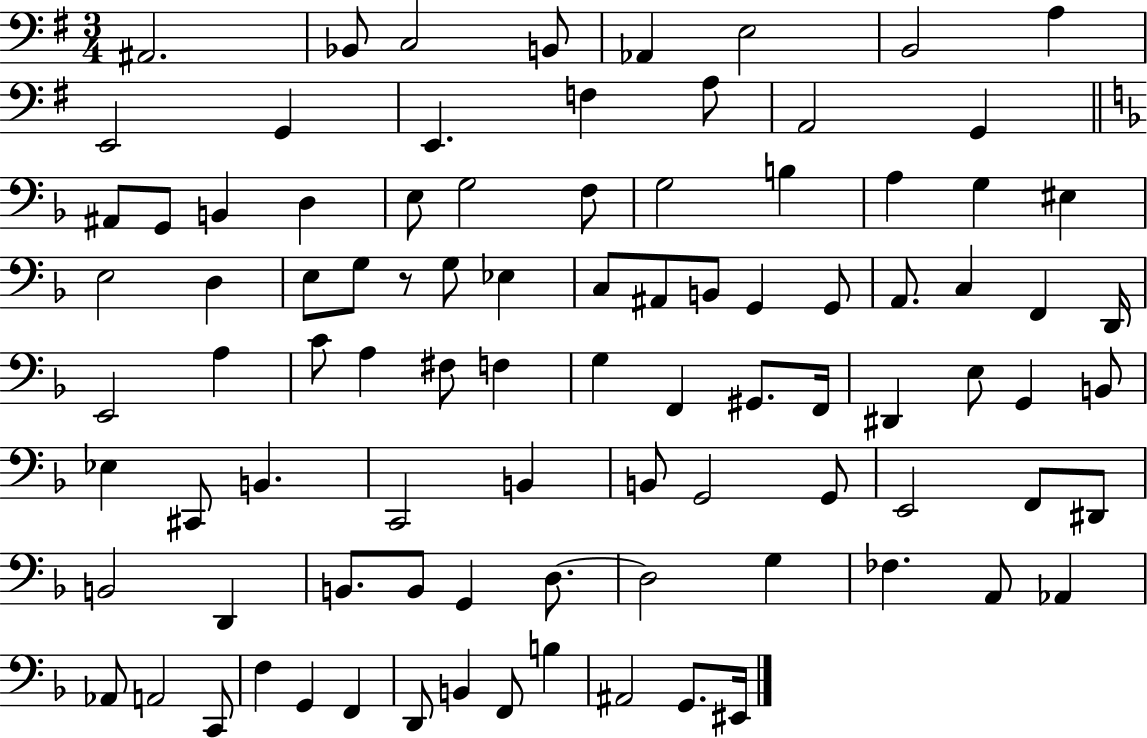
A#2/h. Bb2/e C3/h B2/e Ab2/q E3/h B2/h A3/q E2/h G2/q E2/q. F3/q A3/e A2/h G2/q A#2/e G2/e B2/q D3/q E3/e G3/h F3/e G3/h B3/q A3/q G3/q E#3/q E3/h D3/q E3/e G3/e R/e G3/e Eb3/q C3/e A#2/e B2/e G2/q G2/e A2/e. C3/q F2/q D2/s E2/h A3/q C4/e A3/q F#3/e F3/q G3/q F2/q G#2/e. F2/s D#2/q E3/e G2/q B2/e Eb3/q C#2/e B2/q. C2/h B2/q B2/e G2/h G2/e E2/h F2/e D#2/e B2/h D2/q B2/e. B2/e G2/q D3/e. D3/h G3/q Fb3/q. A2/e Ab2/q Ab2/e A2/h C2/e F3/q G2/q F2/q D2/e B2/q F2/e B3/q A#2/h G2/e. E#2/s